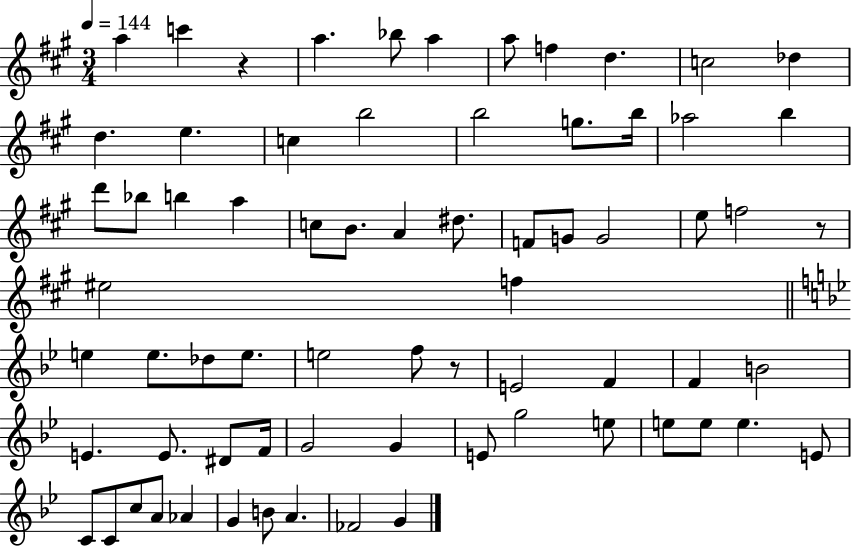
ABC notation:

X:1
T:
M:3/4
L:1/8
Q:1/4=144
K:A
a2 =c'2 z2 | a3 _b a2 | a =f2 d3 | =c4 _d2 |
d3 e3 | =c2 b4 | b4 =g3/2 b/2 | _a4 b2 |
d' _b =b2 a2 | =c B3/2 A2 ^d3/2 | =F =G =G4 | e =f4 z |
^e4 =f2 ||
K:Bb
=e2 =e3/2 _d =e3/2 | =e4 f z | =E4 F2 | F2 =B4 |
=E3 =E3/2 ^D F/2 | G4 G2 | =E g4 =e | =e =e =e3 =E |
C C c A _A2 | G2 =B A3 | _F4 G2 |]